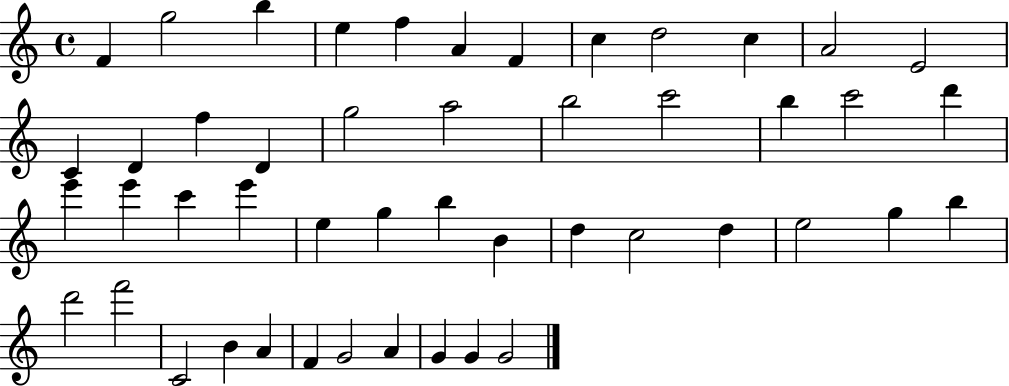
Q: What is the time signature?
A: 4/4